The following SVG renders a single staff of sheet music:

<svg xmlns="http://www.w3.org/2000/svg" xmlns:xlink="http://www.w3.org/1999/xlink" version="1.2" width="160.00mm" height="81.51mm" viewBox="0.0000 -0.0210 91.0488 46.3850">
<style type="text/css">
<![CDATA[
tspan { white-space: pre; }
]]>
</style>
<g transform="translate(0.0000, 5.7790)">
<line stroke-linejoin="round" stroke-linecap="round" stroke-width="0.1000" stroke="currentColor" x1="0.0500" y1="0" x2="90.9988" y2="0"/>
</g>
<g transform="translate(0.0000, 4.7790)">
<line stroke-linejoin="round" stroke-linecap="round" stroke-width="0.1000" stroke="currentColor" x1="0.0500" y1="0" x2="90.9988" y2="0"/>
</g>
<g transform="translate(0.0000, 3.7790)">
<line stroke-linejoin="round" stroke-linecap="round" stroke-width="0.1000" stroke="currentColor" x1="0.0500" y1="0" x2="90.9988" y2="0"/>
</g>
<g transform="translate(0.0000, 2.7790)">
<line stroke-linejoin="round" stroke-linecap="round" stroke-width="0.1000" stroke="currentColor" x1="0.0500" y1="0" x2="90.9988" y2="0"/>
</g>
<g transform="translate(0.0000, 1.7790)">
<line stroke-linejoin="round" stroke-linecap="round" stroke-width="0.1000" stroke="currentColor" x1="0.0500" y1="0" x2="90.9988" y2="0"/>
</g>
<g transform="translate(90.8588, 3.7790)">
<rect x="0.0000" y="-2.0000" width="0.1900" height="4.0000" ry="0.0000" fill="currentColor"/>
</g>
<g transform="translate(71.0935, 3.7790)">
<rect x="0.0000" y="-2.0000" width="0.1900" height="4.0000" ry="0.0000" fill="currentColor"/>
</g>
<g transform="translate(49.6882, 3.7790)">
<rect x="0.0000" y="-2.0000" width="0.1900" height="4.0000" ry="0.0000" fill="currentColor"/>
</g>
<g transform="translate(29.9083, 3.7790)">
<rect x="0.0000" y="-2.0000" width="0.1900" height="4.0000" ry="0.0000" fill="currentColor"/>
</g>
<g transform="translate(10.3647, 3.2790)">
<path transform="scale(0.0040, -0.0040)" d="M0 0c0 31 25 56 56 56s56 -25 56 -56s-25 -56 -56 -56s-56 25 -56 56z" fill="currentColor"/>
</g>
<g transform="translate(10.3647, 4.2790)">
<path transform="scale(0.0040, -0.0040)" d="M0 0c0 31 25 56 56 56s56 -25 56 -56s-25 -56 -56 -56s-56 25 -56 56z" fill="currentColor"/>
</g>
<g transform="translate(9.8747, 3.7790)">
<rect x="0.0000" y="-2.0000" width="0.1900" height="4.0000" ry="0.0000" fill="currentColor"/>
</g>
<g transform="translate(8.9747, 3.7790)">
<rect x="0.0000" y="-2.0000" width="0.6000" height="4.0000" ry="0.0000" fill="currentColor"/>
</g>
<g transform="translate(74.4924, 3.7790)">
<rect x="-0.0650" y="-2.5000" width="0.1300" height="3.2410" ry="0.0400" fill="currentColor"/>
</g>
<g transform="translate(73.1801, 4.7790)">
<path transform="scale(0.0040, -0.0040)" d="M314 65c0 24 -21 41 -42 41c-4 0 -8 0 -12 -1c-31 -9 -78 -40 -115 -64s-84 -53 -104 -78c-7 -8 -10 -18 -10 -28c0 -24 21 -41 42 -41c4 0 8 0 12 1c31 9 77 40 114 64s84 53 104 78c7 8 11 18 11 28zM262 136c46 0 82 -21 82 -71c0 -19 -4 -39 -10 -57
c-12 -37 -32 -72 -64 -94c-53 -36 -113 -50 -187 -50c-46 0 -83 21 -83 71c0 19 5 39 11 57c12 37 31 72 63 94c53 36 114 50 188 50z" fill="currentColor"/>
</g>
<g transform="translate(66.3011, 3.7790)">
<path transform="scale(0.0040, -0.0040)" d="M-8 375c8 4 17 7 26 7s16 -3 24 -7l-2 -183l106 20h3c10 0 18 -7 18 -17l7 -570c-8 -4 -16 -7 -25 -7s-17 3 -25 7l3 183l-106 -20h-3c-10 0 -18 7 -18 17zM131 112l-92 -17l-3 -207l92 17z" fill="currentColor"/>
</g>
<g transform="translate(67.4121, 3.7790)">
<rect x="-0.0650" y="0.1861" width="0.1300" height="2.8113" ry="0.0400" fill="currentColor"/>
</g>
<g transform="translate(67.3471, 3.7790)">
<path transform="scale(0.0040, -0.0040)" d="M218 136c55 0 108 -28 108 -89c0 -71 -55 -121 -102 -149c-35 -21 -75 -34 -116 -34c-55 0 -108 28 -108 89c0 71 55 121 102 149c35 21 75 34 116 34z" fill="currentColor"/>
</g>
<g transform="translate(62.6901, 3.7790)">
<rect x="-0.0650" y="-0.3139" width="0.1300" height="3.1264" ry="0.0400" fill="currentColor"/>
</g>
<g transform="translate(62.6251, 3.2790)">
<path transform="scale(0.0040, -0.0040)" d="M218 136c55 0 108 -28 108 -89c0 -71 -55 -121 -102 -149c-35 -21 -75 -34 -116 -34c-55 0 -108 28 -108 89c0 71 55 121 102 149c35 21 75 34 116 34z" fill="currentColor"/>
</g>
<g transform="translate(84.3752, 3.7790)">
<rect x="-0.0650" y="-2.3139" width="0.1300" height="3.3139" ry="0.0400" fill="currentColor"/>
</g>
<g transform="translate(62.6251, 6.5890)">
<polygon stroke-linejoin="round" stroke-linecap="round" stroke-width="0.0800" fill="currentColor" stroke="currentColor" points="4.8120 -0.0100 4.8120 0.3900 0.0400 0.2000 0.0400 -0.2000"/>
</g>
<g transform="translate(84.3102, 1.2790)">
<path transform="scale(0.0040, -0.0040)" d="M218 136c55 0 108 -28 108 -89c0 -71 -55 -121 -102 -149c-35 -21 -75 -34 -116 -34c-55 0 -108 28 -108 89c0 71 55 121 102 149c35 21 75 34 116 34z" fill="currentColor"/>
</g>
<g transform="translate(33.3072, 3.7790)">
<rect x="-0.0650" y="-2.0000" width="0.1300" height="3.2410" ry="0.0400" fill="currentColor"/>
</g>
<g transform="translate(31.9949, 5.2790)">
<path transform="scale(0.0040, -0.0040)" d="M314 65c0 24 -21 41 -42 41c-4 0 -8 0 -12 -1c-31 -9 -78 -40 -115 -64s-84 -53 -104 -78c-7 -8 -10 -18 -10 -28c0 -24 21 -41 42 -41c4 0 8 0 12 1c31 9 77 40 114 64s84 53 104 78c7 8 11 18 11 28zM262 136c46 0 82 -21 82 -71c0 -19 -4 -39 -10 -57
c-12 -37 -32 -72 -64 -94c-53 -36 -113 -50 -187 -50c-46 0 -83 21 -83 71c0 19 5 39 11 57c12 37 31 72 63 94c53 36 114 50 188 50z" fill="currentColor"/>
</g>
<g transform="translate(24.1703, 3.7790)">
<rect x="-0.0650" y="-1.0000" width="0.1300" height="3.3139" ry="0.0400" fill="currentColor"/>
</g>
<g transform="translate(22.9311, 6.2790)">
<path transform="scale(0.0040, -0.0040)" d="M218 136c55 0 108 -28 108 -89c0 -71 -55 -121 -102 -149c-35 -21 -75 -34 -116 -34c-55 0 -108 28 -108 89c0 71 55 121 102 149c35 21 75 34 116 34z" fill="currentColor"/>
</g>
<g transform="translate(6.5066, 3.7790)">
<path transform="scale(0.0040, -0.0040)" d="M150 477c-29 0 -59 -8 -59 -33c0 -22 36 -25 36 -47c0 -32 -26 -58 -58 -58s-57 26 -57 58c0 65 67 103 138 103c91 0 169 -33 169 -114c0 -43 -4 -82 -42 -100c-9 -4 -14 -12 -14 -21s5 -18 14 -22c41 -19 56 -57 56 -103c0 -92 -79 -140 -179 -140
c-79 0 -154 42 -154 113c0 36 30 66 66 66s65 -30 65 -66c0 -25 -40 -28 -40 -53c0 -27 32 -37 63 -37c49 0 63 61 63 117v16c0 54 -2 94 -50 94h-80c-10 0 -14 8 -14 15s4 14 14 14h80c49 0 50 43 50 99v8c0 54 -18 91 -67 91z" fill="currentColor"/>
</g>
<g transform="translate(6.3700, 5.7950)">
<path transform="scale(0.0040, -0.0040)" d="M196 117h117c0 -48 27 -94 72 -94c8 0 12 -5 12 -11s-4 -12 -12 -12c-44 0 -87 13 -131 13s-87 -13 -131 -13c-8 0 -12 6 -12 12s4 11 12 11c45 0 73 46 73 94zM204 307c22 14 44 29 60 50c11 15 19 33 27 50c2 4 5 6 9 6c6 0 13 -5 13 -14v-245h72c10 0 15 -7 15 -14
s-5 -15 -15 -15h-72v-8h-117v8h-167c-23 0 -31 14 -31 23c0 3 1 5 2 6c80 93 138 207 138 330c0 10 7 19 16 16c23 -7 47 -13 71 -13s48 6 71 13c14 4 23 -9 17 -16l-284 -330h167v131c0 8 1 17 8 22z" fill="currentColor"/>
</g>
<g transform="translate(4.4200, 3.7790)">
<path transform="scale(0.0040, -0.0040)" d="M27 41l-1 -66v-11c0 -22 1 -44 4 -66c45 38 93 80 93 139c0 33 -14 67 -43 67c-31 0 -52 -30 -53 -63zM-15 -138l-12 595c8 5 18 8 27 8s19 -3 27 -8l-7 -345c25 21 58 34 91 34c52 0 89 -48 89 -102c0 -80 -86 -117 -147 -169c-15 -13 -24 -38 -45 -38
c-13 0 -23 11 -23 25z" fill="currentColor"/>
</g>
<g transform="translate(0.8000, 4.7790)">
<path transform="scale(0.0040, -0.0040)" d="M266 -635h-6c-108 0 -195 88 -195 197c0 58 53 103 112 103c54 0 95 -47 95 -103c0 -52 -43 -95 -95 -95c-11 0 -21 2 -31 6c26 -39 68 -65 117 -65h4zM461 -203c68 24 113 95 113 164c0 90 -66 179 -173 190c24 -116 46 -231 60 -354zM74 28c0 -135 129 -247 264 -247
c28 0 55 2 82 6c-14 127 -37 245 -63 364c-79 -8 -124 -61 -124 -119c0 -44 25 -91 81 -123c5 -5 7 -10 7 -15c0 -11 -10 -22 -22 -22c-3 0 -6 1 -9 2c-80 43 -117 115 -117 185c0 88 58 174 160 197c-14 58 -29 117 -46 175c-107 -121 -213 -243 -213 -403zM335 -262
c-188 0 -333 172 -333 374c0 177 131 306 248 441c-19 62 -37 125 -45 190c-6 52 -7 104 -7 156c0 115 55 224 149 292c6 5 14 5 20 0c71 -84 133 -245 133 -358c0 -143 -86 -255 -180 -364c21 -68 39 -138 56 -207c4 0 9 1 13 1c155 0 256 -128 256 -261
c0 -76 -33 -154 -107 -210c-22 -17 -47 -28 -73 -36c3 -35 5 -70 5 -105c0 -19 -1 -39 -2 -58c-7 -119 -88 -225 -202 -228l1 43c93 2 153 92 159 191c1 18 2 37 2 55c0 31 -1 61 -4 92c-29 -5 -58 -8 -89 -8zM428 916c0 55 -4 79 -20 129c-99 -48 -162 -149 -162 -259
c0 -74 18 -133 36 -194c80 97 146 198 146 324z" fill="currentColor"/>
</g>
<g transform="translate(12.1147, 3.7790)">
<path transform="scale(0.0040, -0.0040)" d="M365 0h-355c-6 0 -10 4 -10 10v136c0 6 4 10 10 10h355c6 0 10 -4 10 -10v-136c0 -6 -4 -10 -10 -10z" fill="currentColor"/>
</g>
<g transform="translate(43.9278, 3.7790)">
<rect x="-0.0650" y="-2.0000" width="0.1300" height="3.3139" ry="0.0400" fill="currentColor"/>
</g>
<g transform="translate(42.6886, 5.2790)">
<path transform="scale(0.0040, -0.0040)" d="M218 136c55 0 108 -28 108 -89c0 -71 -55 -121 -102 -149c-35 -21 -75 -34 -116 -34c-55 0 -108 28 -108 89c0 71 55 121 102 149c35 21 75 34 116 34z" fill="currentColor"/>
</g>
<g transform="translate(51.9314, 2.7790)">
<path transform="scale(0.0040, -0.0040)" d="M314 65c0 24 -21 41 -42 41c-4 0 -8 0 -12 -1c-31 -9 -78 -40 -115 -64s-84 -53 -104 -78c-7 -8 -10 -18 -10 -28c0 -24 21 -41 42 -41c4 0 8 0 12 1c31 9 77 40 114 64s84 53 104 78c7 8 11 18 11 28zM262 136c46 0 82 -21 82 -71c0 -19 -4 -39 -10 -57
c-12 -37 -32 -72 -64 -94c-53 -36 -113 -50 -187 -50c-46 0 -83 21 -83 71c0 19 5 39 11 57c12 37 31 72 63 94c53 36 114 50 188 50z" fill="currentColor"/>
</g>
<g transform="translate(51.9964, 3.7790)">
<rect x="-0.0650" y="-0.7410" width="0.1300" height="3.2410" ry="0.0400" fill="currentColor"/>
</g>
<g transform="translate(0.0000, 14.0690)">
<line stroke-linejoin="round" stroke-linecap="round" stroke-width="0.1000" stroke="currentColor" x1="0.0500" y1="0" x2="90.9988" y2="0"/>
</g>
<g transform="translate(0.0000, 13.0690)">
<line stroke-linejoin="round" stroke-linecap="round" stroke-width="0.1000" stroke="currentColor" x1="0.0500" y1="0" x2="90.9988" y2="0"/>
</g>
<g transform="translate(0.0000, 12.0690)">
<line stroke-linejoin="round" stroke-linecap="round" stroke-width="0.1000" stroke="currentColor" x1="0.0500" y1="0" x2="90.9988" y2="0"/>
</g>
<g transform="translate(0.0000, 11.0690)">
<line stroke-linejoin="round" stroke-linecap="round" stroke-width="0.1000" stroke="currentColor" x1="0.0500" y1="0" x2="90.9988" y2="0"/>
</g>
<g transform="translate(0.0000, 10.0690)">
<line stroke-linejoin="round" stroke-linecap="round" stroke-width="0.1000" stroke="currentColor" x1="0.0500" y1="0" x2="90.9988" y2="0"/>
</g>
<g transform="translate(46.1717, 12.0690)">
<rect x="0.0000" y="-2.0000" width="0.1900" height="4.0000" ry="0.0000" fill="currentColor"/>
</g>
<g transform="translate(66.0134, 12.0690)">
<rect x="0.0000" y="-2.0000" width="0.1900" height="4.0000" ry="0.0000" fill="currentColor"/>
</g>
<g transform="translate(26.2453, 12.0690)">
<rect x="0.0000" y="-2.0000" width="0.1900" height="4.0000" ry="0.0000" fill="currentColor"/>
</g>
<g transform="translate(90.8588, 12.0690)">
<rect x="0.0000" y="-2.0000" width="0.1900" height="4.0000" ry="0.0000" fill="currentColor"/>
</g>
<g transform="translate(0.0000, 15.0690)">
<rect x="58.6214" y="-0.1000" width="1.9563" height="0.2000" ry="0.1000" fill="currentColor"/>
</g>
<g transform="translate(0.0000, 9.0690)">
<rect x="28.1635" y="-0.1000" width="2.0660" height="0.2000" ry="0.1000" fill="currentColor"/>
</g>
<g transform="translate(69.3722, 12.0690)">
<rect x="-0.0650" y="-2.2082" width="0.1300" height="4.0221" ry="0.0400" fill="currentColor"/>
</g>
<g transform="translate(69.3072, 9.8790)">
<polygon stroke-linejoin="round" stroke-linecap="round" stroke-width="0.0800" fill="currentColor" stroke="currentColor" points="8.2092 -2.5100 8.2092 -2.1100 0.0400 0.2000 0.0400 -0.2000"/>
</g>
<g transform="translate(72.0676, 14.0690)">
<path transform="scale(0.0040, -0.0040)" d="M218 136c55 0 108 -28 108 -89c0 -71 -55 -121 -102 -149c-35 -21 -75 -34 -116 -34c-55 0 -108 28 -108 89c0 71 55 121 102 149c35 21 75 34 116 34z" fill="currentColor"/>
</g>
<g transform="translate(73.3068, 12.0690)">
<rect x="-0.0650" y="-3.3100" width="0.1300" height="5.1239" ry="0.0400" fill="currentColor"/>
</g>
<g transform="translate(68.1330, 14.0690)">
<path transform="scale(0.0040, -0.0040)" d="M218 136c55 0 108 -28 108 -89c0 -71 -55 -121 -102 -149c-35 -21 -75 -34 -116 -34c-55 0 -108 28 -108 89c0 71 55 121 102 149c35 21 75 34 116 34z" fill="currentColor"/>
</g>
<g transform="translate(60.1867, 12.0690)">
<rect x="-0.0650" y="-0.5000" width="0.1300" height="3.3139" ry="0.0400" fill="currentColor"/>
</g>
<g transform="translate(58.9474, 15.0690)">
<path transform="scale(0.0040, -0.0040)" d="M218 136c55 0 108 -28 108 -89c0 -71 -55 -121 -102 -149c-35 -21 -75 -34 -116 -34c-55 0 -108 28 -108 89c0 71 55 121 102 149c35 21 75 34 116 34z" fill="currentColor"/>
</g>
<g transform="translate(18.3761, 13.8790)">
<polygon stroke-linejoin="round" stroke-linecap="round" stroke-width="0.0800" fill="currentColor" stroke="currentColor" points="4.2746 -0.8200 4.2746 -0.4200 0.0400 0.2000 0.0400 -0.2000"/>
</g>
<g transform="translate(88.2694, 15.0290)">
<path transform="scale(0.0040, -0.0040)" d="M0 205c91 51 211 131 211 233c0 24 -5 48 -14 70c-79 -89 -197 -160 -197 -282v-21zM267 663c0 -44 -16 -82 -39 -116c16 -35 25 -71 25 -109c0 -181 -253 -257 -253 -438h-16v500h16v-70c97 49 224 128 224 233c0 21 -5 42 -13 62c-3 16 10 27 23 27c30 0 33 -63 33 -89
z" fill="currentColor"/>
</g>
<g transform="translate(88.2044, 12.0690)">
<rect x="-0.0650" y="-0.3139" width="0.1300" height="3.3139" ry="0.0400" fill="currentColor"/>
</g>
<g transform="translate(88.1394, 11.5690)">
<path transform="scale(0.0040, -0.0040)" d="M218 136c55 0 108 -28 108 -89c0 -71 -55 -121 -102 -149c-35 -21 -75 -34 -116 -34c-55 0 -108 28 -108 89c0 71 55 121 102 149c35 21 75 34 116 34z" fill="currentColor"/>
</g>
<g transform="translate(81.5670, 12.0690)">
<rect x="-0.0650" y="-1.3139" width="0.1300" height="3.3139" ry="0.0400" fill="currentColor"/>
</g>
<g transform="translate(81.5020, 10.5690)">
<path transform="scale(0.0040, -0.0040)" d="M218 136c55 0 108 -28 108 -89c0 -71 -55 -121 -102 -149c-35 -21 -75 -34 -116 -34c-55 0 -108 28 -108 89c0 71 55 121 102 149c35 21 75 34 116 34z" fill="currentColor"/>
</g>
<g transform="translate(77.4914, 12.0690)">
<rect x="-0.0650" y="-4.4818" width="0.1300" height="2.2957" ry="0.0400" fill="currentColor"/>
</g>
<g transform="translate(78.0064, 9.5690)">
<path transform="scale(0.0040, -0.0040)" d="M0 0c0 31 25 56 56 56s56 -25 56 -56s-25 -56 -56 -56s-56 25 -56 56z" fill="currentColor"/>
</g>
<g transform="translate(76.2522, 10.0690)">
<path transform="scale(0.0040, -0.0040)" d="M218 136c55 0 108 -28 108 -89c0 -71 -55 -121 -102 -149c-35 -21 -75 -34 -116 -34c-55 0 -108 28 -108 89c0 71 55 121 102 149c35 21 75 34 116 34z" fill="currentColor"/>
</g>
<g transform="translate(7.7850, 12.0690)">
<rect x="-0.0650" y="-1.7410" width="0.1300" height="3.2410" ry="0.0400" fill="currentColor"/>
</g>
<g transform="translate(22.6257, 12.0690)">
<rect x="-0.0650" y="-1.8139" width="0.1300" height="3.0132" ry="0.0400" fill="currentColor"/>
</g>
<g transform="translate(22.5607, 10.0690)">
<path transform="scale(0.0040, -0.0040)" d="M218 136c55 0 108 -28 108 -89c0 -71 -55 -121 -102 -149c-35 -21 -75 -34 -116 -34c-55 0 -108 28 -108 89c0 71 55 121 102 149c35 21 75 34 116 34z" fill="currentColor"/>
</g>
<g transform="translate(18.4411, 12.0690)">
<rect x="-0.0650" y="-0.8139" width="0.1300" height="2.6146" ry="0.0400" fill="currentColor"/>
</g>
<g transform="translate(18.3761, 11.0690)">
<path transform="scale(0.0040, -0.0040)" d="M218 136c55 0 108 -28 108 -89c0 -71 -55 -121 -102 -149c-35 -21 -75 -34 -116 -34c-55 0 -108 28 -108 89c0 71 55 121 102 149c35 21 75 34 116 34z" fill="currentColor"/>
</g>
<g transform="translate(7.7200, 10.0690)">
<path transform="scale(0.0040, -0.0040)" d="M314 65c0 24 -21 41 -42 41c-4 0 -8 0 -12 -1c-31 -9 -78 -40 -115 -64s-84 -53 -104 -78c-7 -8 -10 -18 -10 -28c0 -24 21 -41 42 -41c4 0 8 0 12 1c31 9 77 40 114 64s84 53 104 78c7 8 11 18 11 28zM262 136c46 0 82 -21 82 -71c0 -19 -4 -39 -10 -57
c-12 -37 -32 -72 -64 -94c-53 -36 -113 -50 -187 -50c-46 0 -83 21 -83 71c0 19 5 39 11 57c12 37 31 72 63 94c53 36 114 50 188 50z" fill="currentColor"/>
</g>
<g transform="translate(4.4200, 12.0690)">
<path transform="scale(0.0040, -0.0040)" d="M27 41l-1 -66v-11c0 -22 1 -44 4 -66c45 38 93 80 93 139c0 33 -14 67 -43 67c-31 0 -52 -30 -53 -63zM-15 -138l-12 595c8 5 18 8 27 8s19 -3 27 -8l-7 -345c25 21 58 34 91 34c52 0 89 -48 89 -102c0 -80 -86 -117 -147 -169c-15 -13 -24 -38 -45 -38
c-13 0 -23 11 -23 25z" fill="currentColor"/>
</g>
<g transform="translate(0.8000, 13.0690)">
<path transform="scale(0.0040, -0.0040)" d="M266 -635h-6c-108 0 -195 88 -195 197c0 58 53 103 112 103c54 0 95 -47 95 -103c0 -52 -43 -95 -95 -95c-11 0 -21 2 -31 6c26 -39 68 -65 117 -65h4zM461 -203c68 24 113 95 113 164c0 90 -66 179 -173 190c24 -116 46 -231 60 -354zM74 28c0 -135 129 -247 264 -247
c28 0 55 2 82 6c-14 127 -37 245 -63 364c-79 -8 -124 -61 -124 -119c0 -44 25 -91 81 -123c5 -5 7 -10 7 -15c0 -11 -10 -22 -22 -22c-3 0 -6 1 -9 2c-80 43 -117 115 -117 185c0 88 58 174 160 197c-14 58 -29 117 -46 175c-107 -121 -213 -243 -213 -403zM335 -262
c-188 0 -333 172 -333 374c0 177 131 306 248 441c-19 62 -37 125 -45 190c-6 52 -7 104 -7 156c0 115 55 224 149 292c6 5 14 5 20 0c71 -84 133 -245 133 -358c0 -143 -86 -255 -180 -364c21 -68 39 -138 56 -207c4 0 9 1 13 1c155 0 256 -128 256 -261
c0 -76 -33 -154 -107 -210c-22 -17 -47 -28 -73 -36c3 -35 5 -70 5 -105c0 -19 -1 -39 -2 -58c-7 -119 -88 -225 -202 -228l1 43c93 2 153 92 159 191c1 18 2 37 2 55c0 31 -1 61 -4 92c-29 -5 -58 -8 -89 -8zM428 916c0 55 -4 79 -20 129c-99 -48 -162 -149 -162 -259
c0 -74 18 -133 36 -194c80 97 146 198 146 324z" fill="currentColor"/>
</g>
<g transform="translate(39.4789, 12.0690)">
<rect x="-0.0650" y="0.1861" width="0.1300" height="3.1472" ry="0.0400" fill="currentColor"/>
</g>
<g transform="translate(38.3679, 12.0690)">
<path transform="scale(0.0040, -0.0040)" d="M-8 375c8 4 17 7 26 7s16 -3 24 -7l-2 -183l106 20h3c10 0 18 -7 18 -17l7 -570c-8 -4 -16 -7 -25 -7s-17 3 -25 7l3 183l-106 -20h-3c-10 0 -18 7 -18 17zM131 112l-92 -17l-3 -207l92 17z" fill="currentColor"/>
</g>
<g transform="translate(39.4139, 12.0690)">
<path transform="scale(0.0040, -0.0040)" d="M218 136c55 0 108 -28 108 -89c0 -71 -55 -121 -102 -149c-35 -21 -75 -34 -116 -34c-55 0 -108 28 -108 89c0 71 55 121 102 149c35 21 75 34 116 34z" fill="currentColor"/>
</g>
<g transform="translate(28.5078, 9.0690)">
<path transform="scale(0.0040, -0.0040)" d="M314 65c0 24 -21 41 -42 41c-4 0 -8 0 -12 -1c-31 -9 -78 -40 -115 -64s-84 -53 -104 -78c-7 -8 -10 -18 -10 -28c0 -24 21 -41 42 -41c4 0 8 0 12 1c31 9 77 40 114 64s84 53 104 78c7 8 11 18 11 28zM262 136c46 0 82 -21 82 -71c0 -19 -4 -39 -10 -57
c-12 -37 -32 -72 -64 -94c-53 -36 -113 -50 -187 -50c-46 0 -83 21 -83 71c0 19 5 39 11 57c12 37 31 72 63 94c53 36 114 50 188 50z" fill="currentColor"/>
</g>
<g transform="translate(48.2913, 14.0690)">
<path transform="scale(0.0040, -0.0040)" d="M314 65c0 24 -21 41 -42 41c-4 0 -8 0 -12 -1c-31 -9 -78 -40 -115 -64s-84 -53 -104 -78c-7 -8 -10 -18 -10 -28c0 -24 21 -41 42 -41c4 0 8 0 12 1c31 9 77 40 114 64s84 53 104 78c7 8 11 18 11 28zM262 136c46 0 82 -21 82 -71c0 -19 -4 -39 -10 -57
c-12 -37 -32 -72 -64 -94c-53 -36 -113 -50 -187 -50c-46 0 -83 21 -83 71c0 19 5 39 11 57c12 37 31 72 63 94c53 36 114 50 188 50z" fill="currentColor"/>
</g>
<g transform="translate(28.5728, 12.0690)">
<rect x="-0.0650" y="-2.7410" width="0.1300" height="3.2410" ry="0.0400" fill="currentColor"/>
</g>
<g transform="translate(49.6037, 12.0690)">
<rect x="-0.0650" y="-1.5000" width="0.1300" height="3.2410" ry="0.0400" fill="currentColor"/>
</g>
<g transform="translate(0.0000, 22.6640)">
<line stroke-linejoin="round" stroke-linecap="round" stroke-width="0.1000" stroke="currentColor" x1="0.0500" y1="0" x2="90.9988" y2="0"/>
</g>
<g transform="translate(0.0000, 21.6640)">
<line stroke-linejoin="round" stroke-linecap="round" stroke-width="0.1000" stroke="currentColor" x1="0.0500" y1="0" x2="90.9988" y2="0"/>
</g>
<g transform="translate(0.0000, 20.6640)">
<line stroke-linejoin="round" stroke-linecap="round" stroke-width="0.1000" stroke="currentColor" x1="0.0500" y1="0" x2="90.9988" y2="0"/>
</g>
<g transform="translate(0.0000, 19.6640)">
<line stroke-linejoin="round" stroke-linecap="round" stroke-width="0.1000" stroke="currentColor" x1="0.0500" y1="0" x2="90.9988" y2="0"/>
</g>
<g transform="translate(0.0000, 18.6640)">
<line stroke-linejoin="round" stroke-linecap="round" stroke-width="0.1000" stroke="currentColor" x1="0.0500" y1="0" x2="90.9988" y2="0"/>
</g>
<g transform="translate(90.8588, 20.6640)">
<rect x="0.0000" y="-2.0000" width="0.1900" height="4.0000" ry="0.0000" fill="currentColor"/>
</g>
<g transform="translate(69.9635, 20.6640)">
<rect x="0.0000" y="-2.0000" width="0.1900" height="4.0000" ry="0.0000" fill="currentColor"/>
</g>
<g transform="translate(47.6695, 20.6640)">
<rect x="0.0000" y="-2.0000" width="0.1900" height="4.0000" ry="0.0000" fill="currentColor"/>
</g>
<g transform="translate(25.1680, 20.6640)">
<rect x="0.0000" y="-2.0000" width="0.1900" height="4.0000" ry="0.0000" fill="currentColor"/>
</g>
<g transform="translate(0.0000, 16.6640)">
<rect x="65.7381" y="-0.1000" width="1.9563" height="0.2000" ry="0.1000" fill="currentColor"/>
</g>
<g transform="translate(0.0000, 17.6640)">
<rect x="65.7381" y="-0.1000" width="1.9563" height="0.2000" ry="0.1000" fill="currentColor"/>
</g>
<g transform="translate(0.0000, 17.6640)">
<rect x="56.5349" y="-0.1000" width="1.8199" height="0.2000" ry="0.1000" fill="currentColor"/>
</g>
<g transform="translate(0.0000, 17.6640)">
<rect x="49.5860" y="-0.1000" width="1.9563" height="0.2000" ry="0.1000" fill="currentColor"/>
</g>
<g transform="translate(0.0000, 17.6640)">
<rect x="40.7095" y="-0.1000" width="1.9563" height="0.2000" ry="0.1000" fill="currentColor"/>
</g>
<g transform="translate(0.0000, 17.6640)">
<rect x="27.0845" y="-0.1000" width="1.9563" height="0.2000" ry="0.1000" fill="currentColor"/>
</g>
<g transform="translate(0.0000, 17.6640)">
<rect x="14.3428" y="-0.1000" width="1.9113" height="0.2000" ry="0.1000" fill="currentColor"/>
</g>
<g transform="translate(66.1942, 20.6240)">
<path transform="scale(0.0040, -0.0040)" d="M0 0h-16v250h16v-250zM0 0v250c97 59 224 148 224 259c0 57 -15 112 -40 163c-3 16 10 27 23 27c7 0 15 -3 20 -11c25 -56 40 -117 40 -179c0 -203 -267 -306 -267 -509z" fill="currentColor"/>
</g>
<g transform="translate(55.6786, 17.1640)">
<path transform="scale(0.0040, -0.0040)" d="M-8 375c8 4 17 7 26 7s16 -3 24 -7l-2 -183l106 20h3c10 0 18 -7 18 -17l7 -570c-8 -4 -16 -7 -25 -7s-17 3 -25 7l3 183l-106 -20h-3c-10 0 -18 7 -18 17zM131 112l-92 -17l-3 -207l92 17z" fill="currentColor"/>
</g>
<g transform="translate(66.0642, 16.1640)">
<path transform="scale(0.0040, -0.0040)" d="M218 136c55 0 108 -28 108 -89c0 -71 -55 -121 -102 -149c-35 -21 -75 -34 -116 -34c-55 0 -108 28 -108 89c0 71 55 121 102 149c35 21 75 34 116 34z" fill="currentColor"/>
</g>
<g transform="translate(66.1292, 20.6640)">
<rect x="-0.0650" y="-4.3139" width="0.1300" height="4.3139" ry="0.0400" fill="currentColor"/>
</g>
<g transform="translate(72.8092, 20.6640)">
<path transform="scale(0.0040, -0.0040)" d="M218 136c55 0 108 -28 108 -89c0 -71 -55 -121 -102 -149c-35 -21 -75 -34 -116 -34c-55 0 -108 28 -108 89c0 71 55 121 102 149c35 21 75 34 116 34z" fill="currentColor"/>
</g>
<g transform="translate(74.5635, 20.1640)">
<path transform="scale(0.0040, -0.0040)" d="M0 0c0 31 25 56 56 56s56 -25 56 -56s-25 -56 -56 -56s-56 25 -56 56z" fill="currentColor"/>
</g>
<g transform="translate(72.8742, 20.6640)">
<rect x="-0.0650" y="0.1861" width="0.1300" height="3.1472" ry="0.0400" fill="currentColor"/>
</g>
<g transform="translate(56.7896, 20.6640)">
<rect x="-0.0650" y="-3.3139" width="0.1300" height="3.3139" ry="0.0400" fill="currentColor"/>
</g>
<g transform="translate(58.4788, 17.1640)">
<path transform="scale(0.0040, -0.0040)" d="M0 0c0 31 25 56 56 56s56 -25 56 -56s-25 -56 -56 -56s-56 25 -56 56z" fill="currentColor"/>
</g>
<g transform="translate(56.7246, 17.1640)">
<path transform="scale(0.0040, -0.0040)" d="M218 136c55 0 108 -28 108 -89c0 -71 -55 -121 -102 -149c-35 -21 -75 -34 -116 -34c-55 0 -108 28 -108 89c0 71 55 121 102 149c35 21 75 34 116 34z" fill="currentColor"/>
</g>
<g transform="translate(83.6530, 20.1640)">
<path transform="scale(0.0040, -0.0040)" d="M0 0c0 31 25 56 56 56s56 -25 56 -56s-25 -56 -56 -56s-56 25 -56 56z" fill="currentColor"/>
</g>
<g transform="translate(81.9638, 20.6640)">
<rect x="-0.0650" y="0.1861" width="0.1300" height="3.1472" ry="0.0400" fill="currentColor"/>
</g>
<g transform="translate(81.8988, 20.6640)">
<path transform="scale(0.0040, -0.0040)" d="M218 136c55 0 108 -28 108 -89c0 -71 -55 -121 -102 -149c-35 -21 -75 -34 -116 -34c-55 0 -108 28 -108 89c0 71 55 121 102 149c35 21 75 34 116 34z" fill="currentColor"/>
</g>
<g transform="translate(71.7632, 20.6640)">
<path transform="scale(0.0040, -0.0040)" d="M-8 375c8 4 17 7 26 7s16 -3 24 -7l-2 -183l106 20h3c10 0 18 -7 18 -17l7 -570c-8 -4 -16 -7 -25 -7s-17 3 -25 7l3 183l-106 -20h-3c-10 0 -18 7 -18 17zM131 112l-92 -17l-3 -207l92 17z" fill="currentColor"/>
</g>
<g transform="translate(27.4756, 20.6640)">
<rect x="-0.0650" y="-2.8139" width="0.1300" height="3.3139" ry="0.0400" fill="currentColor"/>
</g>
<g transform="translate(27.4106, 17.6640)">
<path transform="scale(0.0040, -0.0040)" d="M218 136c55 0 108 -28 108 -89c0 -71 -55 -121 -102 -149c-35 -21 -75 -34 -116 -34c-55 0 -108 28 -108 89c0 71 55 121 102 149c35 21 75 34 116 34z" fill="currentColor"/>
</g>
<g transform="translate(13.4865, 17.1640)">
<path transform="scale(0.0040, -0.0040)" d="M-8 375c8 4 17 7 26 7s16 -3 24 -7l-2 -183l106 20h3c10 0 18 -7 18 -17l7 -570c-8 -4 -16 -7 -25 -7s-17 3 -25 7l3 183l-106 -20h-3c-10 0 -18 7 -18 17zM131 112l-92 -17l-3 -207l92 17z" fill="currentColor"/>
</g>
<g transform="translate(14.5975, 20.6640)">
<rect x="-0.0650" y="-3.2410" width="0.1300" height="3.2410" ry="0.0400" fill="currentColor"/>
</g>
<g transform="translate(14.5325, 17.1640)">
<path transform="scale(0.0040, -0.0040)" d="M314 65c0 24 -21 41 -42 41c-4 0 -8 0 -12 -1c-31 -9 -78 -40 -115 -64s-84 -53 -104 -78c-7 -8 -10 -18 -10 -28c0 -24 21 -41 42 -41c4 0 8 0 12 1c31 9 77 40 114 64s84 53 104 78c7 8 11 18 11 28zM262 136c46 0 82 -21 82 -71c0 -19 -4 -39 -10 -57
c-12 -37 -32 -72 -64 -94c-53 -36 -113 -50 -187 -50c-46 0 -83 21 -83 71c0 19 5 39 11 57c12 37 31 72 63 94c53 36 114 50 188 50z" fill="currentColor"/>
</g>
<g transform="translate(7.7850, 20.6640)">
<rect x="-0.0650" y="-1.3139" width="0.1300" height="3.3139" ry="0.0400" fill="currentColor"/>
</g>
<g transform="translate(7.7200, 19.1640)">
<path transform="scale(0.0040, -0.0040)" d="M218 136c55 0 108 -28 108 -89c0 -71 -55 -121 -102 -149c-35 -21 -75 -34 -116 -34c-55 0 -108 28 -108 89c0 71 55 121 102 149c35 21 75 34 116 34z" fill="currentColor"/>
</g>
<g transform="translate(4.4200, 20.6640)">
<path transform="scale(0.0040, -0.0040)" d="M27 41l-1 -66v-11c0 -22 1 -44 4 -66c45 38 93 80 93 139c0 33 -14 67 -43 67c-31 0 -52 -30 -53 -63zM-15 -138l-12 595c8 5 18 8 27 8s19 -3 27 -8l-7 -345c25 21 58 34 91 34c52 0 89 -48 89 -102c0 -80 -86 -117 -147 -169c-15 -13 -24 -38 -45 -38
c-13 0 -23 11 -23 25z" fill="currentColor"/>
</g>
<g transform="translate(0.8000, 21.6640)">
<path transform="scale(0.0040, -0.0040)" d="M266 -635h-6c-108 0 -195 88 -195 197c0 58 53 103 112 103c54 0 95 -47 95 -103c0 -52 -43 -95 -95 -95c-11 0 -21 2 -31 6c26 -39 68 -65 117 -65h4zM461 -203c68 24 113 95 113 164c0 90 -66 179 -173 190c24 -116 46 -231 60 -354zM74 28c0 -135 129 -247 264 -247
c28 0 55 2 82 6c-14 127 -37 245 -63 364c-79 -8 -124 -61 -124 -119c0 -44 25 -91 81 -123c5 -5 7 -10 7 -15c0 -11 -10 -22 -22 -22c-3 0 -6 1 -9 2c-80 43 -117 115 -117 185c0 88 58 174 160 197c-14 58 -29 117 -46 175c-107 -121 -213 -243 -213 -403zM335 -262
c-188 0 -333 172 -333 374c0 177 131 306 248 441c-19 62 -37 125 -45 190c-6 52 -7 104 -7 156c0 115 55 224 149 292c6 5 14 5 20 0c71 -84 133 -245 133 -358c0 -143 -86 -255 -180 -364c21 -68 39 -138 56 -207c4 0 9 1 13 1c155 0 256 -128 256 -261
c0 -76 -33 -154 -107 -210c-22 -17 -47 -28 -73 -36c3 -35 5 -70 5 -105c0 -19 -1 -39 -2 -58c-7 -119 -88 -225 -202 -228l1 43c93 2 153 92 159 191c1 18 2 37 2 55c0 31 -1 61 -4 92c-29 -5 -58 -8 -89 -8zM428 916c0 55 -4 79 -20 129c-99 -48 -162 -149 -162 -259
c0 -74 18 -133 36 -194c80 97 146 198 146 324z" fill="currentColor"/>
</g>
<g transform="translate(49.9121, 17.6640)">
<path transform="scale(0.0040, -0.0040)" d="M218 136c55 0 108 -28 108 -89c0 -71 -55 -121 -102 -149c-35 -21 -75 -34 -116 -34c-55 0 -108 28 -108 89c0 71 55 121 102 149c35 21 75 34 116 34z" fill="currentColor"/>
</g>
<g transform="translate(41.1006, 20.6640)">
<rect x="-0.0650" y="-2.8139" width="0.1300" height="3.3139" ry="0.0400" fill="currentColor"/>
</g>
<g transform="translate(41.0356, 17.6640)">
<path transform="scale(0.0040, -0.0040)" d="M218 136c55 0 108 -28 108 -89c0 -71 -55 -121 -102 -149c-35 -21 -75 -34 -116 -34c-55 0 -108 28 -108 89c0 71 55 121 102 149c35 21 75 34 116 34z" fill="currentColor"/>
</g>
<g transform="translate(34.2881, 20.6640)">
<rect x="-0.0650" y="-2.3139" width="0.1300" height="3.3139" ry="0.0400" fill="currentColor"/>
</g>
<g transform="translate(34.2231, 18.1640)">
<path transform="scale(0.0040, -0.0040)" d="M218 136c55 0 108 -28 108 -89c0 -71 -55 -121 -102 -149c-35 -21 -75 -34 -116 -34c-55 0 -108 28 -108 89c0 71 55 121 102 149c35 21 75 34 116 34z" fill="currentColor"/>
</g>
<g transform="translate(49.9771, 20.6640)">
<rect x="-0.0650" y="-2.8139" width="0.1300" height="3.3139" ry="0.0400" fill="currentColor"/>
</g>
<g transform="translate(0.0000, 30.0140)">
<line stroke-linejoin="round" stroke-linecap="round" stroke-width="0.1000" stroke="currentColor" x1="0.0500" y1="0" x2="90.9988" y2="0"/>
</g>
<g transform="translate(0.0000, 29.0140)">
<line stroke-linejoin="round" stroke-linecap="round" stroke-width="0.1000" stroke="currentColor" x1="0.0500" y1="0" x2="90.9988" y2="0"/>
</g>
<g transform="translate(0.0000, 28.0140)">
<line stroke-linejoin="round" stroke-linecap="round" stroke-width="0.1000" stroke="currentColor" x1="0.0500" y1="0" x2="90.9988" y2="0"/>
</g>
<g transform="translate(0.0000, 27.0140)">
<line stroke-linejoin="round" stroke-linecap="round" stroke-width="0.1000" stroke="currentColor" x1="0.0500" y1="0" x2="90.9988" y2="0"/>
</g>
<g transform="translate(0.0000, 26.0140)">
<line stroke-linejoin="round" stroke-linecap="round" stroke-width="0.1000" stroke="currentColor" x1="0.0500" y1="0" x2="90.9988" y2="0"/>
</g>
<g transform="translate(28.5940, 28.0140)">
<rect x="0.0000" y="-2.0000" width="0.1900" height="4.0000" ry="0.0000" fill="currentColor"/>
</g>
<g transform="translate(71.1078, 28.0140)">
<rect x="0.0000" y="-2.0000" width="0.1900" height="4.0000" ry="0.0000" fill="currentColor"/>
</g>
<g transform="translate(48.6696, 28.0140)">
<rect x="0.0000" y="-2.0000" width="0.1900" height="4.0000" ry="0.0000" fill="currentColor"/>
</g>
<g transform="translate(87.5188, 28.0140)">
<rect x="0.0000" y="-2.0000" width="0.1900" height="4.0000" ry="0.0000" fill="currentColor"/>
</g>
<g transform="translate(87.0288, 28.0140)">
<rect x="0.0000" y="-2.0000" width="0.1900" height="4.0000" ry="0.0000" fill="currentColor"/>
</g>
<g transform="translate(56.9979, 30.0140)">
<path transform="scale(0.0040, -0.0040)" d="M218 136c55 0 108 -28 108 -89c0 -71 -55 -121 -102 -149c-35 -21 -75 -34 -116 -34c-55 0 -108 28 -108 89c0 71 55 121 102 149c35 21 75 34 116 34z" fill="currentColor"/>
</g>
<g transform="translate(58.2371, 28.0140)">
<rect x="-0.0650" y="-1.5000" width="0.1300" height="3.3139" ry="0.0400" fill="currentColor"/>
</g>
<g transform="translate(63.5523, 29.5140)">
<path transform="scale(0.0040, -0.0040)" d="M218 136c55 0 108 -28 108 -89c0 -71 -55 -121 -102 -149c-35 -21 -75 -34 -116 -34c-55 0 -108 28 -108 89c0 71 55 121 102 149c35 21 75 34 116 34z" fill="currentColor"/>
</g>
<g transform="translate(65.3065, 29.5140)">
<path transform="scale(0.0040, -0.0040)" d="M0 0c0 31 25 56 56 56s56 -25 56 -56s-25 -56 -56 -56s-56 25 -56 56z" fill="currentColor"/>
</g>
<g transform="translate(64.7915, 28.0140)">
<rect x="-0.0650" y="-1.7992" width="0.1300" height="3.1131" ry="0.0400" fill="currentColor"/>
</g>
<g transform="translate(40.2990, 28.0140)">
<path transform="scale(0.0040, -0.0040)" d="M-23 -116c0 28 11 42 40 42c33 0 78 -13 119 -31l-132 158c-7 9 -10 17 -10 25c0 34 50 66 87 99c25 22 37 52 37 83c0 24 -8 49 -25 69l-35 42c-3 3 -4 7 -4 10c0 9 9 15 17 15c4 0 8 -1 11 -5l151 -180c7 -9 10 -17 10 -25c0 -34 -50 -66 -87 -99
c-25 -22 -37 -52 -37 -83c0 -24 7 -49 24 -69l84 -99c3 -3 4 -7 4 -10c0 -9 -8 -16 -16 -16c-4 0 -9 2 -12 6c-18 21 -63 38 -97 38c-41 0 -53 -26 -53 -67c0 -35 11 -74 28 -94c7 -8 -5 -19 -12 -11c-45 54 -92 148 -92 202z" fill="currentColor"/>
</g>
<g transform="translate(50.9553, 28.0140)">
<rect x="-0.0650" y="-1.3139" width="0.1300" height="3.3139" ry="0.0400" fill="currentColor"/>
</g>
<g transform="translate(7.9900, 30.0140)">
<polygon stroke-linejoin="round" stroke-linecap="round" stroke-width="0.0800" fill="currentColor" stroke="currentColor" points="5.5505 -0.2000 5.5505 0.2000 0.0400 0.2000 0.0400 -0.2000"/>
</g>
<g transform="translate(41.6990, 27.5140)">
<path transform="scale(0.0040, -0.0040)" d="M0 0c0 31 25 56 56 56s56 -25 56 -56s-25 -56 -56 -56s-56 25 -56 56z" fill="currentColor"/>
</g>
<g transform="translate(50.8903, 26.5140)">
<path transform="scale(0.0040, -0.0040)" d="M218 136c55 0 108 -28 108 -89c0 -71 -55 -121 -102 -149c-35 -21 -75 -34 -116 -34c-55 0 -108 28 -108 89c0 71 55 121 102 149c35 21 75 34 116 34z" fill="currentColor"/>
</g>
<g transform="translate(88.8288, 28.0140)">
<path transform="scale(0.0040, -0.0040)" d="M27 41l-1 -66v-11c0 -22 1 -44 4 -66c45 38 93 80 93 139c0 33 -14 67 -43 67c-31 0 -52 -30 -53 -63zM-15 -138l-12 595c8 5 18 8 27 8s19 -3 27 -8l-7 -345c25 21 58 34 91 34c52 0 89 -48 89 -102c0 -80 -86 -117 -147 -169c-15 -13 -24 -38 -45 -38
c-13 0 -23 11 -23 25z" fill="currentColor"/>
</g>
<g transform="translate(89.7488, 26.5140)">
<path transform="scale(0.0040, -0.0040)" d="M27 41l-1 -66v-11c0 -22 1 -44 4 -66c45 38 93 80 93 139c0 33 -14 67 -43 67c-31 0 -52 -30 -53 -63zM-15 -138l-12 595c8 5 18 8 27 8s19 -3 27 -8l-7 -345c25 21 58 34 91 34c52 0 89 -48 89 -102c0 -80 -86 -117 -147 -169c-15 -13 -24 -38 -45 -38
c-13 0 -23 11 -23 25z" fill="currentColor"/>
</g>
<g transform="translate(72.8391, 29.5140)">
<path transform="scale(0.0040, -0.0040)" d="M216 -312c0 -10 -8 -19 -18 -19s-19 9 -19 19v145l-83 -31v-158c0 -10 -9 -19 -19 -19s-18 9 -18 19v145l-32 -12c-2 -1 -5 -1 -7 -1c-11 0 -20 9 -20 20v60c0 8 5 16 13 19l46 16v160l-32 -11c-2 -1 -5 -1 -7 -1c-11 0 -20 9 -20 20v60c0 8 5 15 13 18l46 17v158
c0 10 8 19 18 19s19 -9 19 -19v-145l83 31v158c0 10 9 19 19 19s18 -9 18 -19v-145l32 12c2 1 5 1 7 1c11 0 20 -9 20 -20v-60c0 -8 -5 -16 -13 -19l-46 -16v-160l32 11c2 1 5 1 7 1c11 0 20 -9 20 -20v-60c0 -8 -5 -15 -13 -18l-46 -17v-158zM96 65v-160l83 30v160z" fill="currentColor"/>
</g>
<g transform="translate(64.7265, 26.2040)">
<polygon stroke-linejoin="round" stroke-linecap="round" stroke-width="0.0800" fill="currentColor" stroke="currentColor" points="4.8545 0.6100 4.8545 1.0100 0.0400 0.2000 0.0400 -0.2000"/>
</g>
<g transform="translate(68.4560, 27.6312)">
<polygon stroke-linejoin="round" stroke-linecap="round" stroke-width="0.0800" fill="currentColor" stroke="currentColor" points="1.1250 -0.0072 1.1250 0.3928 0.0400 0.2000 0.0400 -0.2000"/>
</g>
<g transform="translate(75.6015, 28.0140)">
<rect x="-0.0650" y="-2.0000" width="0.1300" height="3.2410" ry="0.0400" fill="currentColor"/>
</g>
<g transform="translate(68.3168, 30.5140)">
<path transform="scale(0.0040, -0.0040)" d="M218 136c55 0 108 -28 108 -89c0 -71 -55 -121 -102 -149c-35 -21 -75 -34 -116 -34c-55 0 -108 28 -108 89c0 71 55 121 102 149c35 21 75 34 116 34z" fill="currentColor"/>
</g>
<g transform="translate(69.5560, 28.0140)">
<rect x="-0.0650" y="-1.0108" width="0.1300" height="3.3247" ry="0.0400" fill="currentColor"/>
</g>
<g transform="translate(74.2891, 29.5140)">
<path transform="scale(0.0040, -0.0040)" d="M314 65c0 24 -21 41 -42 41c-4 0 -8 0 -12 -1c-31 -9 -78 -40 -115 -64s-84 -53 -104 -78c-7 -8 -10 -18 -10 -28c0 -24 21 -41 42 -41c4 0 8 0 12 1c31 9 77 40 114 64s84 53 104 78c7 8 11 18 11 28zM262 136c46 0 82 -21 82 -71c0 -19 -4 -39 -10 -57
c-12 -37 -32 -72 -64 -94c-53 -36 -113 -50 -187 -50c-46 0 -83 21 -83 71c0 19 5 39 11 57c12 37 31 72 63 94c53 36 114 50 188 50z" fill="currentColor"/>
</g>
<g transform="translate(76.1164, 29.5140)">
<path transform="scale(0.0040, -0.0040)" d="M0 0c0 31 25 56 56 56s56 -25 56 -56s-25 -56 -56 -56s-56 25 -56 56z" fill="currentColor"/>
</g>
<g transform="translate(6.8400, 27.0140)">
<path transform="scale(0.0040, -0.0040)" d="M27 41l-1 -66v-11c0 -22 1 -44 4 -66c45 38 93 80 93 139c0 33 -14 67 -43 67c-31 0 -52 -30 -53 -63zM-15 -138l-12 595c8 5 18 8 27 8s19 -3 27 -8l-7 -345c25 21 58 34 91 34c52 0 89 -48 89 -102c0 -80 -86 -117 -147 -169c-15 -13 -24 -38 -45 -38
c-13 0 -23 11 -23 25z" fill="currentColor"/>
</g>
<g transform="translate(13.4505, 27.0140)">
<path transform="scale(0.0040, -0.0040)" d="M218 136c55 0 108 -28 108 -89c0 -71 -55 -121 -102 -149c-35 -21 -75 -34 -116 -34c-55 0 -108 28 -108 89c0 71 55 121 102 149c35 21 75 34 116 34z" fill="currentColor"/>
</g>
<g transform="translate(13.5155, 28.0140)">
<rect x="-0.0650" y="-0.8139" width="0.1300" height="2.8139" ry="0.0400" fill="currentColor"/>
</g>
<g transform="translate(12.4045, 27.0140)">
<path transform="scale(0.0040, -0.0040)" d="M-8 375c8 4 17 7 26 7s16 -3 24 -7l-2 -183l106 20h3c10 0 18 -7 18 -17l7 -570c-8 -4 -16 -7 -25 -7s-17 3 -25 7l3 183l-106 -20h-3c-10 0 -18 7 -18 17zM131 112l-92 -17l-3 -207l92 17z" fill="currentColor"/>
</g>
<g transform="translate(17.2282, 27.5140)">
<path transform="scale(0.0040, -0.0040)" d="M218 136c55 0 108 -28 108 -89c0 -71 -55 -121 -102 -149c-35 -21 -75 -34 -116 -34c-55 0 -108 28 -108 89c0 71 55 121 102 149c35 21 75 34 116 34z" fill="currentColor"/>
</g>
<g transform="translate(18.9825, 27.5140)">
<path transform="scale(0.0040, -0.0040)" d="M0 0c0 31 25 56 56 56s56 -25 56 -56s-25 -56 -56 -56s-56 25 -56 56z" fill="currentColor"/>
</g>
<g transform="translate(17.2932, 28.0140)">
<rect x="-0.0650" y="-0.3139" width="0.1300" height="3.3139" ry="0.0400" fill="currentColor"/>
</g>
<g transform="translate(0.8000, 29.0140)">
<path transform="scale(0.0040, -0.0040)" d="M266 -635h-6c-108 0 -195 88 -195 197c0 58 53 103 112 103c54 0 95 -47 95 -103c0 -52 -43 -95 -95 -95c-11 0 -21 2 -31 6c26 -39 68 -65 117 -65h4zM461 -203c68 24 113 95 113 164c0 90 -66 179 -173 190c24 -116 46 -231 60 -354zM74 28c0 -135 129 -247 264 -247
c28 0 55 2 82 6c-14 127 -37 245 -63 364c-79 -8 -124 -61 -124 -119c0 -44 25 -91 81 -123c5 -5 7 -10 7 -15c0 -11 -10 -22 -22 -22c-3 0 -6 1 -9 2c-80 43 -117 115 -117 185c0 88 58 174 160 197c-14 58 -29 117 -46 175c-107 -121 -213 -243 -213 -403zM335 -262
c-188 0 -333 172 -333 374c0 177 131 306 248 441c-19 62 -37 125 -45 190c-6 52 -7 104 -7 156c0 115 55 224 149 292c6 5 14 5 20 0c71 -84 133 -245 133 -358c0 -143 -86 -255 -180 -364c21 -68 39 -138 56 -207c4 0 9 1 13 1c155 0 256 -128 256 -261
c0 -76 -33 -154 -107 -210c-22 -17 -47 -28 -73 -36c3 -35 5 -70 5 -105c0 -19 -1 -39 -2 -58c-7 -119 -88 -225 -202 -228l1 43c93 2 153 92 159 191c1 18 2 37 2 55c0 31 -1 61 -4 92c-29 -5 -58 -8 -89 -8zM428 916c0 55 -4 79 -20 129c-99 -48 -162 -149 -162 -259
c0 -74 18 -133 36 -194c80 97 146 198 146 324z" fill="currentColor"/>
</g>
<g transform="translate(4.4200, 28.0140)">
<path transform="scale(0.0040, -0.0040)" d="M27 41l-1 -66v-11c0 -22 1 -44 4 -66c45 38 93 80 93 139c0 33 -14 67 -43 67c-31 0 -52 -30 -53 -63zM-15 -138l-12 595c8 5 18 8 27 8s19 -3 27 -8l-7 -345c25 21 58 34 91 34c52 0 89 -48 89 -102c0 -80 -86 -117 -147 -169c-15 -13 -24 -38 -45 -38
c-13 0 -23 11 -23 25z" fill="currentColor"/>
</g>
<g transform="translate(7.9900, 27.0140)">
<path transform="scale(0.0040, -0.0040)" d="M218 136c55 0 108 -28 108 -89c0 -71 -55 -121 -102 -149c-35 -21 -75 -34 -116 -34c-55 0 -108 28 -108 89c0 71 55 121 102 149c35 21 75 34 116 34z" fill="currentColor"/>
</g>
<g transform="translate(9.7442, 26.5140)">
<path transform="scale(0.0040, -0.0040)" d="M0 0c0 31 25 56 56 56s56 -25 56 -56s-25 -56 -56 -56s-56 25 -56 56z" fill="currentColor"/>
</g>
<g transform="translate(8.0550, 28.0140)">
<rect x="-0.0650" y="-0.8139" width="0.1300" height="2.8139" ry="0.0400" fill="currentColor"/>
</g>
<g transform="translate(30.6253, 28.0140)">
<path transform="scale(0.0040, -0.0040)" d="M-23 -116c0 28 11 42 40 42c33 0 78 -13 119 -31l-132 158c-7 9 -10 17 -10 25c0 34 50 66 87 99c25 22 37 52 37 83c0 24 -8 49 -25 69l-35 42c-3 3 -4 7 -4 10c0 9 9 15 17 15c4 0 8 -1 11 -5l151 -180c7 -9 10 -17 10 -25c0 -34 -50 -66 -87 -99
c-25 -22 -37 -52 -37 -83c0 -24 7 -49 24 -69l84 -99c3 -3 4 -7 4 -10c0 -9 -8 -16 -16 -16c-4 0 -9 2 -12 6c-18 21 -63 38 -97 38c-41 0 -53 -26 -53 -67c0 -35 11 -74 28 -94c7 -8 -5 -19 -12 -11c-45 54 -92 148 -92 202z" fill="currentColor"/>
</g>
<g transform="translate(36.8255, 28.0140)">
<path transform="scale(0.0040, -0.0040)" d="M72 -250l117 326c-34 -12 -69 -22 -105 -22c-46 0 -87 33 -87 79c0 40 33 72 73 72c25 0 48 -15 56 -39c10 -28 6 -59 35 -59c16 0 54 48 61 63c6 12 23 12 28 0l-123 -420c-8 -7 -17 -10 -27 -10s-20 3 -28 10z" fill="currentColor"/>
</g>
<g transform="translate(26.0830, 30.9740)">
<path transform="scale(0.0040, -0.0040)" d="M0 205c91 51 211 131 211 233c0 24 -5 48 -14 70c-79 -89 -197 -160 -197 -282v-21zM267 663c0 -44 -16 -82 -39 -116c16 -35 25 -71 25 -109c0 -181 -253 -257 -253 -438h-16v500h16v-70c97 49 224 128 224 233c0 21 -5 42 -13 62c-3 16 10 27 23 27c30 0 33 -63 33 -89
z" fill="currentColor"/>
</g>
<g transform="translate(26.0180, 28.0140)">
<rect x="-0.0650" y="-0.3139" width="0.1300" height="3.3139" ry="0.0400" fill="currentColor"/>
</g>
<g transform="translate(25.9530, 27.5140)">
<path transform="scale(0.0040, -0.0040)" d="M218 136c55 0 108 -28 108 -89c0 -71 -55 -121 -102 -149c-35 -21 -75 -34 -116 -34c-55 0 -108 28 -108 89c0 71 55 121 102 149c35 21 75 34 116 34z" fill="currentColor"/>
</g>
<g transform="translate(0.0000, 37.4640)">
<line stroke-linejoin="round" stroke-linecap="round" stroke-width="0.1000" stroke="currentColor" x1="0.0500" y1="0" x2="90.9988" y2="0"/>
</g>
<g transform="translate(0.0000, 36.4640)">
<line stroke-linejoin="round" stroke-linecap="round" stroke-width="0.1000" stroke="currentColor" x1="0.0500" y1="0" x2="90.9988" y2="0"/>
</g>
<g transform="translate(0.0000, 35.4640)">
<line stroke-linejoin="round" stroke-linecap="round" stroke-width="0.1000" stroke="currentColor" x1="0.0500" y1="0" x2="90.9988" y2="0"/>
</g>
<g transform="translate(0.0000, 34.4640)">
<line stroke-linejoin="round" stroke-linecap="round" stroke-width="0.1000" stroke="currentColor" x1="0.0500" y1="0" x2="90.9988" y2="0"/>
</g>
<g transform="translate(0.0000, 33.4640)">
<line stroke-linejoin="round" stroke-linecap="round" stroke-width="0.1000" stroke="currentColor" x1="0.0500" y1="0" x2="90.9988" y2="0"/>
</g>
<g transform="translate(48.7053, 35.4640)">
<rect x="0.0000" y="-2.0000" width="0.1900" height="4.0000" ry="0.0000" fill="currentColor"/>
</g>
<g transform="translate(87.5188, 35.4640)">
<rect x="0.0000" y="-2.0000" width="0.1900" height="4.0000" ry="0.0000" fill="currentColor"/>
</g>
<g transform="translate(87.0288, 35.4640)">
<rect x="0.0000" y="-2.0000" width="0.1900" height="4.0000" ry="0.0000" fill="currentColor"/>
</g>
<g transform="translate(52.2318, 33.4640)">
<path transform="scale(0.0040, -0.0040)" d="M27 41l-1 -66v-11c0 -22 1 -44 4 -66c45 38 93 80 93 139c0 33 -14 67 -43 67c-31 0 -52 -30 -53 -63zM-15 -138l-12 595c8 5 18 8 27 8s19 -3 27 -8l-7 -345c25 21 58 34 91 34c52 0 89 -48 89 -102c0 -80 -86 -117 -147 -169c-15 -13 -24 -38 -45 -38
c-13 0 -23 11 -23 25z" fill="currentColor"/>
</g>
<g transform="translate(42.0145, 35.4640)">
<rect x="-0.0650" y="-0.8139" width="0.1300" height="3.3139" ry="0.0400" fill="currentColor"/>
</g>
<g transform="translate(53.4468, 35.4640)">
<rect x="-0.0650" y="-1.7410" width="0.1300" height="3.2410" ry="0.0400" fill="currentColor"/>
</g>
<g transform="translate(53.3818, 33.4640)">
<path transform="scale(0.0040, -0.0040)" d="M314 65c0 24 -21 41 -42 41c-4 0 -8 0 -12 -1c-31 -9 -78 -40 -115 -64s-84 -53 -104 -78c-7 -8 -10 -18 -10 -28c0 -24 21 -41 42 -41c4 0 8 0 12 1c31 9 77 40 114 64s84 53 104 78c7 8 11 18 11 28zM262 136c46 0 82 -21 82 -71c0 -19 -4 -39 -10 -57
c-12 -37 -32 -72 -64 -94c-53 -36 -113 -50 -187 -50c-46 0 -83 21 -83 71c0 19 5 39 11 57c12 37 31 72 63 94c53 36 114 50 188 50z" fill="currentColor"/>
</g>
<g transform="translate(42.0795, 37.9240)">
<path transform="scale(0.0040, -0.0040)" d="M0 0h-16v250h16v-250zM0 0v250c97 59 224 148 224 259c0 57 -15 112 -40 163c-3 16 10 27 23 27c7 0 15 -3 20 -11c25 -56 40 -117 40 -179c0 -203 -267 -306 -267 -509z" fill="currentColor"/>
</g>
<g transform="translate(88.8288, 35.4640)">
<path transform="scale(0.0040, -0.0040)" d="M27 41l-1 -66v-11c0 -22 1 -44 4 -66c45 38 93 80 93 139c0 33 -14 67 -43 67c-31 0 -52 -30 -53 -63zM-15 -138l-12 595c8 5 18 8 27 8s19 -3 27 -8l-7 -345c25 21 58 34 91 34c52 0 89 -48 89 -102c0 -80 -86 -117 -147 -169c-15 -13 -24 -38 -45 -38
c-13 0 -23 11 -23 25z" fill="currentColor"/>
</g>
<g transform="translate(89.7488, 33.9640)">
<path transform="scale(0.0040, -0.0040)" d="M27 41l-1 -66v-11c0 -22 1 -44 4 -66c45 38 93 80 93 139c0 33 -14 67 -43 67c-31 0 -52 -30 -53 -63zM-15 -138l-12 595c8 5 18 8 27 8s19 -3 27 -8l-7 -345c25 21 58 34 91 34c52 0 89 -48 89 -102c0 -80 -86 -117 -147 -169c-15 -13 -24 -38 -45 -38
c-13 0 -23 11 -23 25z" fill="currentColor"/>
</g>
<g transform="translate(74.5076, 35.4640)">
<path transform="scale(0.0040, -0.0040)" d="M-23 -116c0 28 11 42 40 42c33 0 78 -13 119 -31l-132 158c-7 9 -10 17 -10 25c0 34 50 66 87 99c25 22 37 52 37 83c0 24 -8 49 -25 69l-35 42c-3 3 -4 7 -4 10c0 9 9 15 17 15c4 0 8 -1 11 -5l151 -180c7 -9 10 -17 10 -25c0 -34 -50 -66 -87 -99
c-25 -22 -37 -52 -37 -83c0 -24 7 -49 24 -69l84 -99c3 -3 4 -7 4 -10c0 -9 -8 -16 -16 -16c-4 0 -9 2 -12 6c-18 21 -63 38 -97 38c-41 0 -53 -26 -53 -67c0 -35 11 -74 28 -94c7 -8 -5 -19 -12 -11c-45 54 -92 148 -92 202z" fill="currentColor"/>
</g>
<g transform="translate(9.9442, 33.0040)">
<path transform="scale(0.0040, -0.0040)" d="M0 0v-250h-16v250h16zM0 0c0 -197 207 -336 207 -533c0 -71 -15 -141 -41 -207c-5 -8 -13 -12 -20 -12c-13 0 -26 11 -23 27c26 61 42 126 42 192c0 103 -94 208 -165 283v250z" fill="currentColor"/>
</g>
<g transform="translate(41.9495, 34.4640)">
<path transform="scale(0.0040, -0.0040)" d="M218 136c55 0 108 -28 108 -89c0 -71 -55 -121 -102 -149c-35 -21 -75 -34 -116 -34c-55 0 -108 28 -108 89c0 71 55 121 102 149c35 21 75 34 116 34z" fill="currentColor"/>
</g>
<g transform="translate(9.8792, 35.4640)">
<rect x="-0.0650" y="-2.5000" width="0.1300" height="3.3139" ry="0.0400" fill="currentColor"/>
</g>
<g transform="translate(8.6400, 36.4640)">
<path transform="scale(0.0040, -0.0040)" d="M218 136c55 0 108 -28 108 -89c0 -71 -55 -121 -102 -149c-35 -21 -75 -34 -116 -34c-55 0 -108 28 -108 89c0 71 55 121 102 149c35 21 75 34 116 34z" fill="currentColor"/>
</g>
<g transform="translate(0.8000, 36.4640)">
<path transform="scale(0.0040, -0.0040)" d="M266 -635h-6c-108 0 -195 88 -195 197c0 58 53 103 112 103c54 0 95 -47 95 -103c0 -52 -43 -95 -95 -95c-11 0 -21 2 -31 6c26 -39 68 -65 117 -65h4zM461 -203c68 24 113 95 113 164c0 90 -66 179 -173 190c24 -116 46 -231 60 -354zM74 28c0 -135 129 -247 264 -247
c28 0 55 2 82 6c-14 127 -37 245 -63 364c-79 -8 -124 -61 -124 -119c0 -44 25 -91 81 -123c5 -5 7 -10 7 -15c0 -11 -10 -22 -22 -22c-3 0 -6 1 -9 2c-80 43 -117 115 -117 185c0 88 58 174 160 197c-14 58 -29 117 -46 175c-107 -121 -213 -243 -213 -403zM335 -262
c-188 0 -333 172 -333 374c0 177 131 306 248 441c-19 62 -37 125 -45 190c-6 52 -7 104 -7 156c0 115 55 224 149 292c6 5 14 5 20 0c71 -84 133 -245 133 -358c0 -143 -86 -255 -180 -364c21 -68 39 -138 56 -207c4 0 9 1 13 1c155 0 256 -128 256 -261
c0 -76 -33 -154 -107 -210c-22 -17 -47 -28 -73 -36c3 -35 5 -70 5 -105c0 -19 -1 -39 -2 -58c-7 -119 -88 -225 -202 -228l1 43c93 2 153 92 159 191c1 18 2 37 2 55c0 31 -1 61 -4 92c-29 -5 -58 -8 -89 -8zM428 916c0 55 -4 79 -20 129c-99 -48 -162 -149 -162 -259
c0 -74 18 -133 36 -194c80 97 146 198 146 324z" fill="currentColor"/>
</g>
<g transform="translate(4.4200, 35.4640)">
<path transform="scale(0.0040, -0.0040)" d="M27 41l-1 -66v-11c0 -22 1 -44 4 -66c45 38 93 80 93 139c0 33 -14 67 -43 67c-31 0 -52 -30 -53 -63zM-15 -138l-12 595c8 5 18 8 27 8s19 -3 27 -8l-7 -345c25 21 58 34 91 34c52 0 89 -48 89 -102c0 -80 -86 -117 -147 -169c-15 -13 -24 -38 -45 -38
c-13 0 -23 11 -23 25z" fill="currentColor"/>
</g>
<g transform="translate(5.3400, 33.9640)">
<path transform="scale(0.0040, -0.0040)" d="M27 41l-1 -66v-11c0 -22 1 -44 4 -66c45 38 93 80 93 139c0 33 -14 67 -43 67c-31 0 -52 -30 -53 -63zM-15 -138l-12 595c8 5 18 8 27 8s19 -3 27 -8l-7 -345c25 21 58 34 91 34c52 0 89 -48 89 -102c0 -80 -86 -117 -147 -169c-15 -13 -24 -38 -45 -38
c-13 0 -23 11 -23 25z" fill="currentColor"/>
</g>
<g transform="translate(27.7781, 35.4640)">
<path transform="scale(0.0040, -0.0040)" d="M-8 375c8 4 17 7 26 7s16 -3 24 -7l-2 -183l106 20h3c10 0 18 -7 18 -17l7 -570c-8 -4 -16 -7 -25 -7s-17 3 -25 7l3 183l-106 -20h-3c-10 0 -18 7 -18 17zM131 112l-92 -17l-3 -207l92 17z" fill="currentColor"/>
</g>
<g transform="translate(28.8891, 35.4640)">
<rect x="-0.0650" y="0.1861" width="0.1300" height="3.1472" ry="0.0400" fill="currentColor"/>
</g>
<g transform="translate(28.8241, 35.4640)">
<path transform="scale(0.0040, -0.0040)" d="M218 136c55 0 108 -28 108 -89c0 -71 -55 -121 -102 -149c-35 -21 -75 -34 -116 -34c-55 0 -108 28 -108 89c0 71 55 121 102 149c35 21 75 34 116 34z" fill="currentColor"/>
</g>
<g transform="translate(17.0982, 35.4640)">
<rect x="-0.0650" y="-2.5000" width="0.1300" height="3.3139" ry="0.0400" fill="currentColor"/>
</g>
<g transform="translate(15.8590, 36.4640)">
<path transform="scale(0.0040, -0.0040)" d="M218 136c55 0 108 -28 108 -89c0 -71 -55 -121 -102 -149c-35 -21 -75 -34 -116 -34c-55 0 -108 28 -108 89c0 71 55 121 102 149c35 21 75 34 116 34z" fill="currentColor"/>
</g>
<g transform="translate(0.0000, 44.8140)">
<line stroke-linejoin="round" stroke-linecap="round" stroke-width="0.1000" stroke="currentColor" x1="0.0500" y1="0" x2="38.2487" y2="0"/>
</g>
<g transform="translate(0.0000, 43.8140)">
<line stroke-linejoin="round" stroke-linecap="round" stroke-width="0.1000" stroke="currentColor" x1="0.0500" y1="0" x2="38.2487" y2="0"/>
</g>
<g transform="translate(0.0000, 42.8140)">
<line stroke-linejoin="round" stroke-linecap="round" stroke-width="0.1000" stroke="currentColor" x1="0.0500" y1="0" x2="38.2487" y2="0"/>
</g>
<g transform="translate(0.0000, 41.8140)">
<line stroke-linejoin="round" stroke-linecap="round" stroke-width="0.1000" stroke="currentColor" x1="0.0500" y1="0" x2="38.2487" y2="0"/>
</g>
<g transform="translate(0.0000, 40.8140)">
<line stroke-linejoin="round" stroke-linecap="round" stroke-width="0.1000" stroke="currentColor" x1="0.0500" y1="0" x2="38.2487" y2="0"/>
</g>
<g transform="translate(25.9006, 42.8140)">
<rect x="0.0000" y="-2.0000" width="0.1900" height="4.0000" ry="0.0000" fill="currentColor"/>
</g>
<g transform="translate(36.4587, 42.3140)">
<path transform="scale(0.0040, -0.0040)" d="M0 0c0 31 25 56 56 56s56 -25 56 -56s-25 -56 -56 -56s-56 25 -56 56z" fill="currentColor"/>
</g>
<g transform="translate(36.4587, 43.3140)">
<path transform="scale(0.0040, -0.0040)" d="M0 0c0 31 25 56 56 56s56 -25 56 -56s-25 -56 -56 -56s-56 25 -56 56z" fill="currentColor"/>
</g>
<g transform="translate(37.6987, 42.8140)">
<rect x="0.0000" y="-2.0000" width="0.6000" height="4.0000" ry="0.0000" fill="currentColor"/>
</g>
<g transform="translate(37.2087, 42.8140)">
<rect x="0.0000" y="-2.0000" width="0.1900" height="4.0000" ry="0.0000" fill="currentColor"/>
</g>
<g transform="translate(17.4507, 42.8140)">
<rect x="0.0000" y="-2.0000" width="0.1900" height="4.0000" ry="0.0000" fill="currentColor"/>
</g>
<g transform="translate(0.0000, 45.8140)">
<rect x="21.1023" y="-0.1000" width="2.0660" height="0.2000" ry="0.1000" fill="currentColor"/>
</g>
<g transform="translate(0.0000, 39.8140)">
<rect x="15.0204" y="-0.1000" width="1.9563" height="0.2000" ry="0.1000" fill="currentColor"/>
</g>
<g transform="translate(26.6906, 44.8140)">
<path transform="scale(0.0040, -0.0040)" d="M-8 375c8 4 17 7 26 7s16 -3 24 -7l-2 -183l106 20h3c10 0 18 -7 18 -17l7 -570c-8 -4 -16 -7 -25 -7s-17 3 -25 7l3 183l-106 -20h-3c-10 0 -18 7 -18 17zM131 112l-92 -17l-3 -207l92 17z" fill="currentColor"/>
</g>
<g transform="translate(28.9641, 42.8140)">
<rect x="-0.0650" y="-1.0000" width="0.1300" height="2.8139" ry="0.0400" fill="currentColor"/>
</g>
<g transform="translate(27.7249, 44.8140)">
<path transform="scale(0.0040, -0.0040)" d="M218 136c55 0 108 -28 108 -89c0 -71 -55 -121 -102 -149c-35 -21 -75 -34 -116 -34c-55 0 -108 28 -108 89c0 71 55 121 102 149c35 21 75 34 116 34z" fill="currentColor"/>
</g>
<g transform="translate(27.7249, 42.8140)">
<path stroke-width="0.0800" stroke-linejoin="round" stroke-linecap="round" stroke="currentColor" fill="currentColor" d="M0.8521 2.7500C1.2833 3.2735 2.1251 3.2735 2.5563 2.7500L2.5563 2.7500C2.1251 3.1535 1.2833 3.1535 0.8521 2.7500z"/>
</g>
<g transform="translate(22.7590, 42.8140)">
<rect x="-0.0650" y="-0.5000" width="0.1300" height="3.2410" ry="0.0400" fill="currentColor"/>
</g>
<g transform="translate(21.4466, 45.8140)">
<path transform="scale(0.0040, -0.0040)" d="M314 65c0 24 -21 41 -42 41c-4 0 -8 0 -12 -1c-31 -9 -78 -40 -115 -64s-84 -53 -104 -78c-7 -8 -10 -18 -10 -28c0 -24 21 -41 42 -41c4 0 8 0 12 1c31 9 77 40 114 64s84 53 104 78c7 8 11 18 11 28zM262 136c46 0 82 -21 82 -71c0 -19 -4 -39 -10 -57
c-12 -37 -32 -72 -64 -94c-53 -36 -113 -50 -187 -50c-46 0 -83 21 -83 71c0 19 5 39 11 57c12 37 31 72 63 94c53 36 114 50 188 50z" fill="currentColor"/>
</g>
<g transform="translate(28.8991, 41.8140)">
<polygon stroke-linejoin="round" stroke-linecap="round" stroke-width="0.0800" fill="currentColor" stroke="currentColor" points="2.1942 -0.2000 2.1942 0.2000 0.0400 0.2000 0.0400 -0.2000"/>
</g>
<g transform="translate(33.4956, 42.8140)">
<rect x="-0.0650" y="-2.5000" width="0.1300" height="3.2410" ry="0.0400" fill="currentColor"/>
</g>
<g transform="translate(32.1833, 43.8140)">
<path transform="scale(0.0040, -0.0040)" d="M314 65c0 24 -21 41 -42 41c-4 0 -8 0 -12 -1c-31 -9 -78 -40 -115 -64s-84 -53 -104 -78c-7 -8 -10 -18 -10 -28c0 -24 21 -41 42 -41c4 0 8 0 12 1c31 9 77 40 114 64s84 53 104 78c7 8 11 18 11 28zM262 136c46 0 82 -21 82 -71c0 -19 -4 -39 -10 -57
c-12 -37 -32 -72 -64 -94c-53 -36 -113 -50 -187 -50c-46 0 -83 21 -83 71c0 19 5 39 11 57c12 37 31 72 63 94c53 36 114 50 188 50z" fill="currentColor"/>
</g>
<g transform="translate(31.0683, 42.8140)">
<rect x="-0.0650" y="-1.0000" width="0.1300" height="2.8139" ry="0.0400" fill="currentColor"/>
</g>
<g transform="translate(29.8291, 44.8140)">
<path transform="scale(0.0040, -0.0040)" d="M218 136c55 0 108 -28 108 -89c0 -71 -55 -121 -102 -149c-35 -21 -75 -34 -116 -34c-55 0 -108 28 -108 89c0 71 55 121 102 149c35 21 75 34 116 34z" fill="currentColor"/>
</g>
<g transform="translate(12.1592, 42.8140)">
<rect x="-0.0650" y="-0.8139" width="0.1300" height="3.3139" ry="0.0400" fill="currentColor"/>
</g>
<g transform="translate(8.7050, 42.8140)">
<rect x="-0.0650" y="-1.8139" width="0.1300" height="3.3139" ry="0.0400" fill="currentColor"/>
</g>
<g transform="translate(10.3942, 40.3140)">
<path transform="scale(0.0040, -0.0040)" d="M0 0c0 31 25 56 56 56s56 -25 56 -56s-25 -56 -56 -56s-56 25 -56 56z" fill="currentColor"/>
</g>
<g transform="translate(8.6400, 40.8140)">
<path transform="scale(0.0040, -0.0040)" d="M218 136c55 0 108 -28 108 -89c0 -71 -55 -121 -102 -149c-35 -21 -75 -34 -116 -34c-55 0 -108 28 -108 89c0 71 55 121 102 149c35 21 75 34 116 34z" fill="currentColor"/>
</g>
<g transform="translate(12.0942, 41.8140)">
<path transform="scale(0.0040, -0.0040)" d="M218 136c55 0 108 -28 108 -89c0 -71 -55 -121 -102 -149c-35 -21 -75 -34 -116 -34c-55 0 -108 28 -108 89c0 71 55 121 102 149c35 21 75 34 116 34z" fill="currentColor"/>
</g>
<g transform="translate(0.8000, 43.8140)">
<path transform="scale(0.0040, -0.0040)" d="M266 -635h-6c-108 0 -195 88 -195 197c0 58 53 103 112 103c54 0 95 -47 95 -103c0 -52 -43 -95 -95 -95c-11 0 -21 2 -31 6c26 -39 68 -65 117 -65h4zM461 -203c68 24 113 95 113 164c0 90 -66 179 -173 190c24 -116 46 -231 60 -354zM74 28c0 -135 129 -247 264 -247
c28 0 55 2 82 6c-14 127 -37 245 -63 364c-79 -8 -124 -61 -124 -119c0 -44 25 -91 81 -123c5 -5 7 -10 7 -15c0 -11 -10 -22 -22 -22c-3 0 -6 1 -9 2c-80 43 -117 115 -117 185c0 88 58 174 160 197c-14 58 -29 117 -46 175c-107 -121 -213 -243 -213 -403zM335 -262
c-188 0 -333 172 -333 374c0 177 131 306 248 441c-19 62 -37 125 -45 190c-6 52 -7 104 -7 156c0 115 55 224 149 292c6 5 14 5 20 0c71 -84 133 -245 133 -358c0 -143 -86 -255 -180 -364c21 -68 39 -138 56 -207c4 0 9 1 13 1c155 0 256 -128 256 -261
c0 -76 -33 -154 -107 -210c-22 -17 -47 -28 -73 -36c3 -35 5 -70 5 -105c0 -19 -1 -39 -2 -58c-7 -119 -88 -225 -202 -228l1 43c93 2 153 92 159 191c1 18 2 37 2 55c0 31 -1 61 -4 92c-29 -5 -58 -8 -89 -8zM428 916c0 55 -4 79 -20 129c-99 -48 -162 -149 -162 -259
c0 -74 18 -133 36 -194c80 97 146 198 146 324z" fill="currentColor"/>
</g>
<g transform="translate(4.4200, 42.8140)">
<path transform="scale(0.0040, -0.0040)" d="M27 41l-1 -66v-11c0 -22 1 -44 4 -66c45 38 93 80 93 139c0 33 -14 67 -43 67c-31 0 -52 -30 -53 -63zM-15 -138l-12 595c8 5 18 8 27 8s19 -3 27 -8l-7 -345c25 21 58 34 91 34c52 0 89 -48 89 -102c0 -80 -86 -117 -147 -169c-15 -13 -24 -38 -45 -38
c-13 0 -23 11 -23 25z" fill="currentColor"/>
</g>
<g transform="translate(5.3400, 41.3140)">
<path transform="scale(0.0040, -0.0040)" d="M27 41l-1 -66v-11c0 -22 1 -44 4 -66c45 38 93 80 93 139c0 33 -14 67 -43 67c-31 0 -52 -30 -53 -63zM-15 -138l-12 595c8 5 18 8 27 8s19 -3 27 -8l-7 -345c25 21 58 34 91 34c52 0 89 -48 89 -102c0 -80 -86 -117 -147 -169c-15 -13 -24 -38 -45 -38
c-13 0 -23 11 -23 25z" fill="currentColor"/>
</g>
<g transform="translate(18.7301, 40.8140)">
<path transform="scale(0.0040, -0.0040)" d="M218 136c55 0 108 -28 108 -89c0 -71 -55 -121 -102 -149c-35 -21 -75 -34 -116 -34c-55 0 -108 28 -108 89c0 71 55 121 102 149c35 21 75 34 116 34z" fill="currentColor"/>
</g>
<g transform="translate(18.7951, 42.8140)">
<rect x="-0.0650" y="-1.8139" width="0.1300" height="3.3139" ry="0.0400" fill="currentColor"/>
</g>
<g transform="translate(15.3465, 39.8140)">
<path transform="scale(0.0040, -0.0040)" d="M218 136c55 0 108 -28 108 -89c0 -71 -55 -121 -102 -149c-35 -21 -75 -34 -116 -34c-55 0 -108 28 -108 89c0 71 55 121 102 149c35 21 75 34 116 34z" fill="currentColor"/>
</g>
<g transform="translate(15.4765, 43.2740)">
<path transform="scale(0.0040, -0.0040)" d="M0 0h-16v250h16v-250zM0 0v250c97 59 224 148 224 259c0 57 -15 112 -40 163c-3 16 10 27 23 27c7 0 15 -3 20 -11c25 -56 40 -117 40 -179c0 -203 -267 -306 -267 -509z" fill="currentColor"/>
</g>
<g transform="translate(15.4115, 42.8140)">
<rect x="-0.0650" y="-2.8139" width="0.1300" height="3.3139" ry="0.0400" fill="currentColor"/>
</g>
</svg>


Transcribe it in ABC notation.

X:1
T:
M:3/4
L:1/8
K:F
|: z4 D2 | F4 F2 | d4 c =B | G4 g2 |
f4 d f | a4 =B2 | E4 C2 | E E f3/2 e2 c/2 |
e2 =b4 | a2 g2 a2 | a2 =b3 d' | =B3 =B3 |
_d3/2 =d c3 c/2 | z2 z z3 | e2 E2 F3/2 D/2 | ^F6 ||
K:Bb
G G2 =B2 d | _f4 z2 ||
K:Bb
f3 d2 a | f2 C4 | =E- =E G4 :|